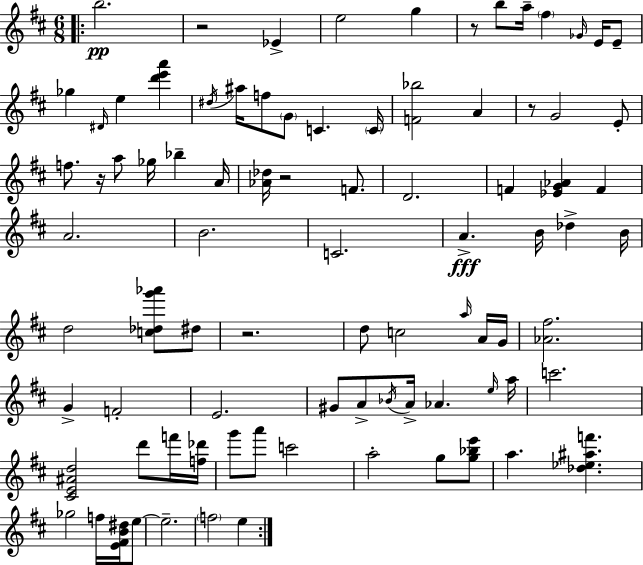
{
  \clef treble
  \numericTimeSignature
  \time 6/8
  \key d \major
  \repeat volta 2 { \bar ".|:" b''2.\pp | r2 ees'4-> | e''2 g''4 | r8 b''8 a''16-- \parenthesize fis''4 \grace { ges'16 } e'16 e'8-- | \break ges''4 \grace { dis'16 } e''4 <d''' e''' a'''>4 | \acciaccatura { dis''16 } ais''16 f''8 \parenthesize g'8 c'4. \parenthesize c'16 | <f' bes''>2 a'4 | r8 g'2 e'8-. | \break f''8. r16 a''8 ges''16 bes''4-- a'16 | <aes' des''>16 r2 f'8. | d'2. | f'4 <ees' g' aes'>4 f'4 | \break a'2. | b'2. | c'2. | a'4.->\fff b'16 des''4-> b'16 | \break d''2 <c'' des'' g''' aes'''>8 dis''8 | r2. | d''8 c''2 \grace { a''16 } a'16 g'16 | <aes' fis''>2. | \break g'4-> f'2-. | e'2. | gis'8 a'8-> \acciaccatura { bes'16 } a'16-> aes'4. \grace { e''16 } a''16 | c'''2. | \break <cis' e' ais' d''>2 d'''8 f'''16 <f'' des'''>16 | g'''8 a'''8 c'''2 | a''2-. g''8 <g'' bes'' e'''>8 | a''4. <des'' ees'' ais'' f'''>4. | \break ges''2 f''16 <e' fis' b' dis''>16 e''8~ | e''2.-- | \parenthesize f''2 e''4 | }
}